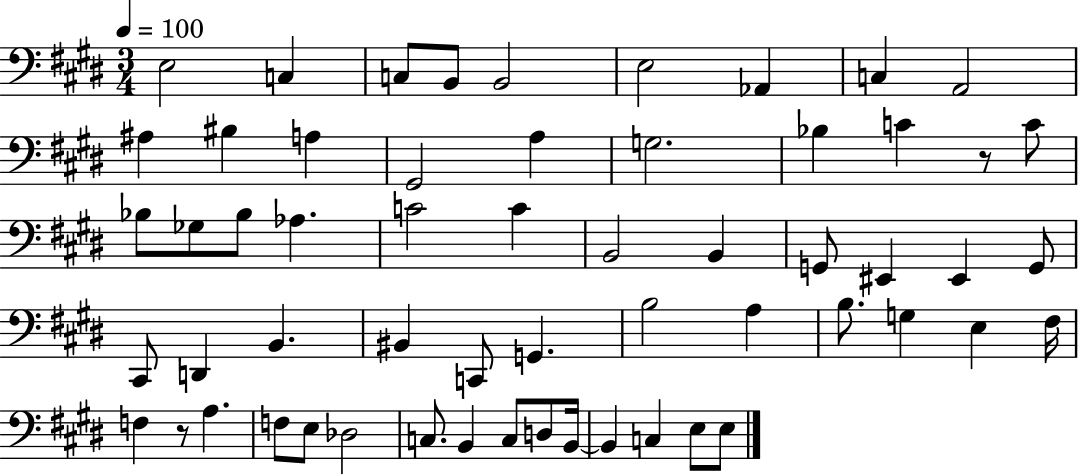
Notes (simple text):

E3/h C3/q C3/e B2/e B2/h E3/h Ab2/q C3/q A2/h A#3/q B#3/q A3/q G#2/h A3/q G3/h. Bb3/q C4/q R/e C4/e Bb3/e Gb3/e Bb3/e Ab3/q. C4/h C4/q B2/h B2/q G2/e E#2/q E#2/q G2/e C#2/e D2/q B2/q. B#2/q C2/e G2/q. B3/h A3/q B3/e. G3/q E3/q F#3/s F3/q R/e A3/q. F3/e E3/e Db3/h C3/e. B2/q C3/e D3/e B2/s B2/q C3/q E3/e E3/e